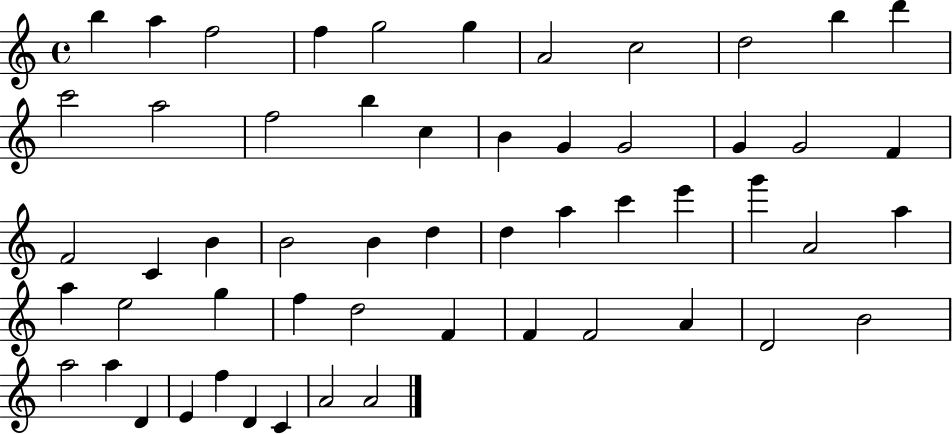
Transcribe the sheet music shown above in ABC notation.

X:1
T:
M:C
L:1/8
K:C
b2 a2 f4 | f2 g4 g2 | A4 c4 | d4 b2 d'2 |
c'4 a4 | f4 b2 c2 | B2 G2 G4 | G2 G4 F2 |
F4 C2 B2 | B4 B2 d2 | d2 a2 c'2 e'2 | g'2 A4 a2 |
a2 e4 g2 | f2 d4 F2 | F2 F4 A2 | D4 B4 |
a4 a2 D2 | E2 f2 D2 C2 | A4 A4 |]